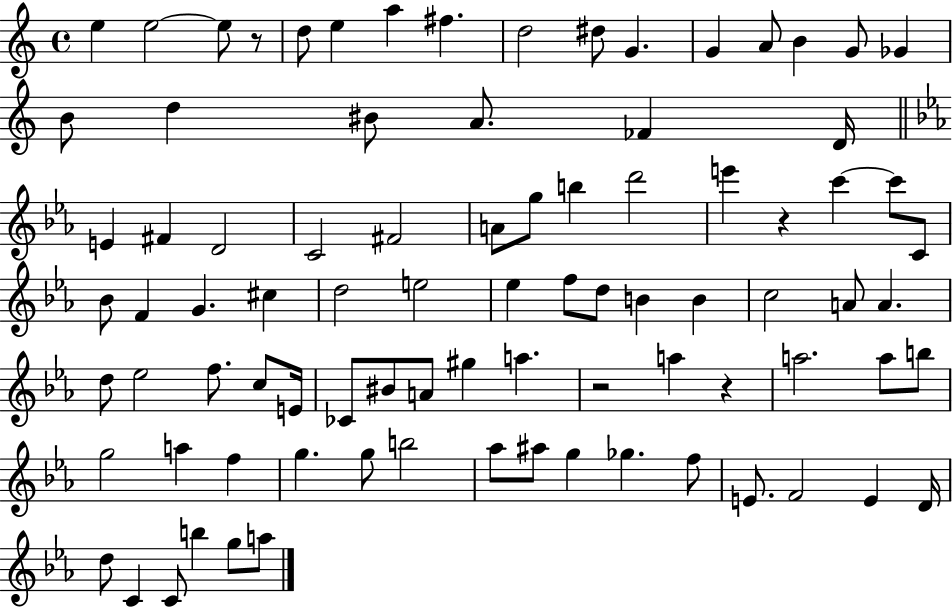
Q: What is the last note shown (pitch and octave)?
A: A5